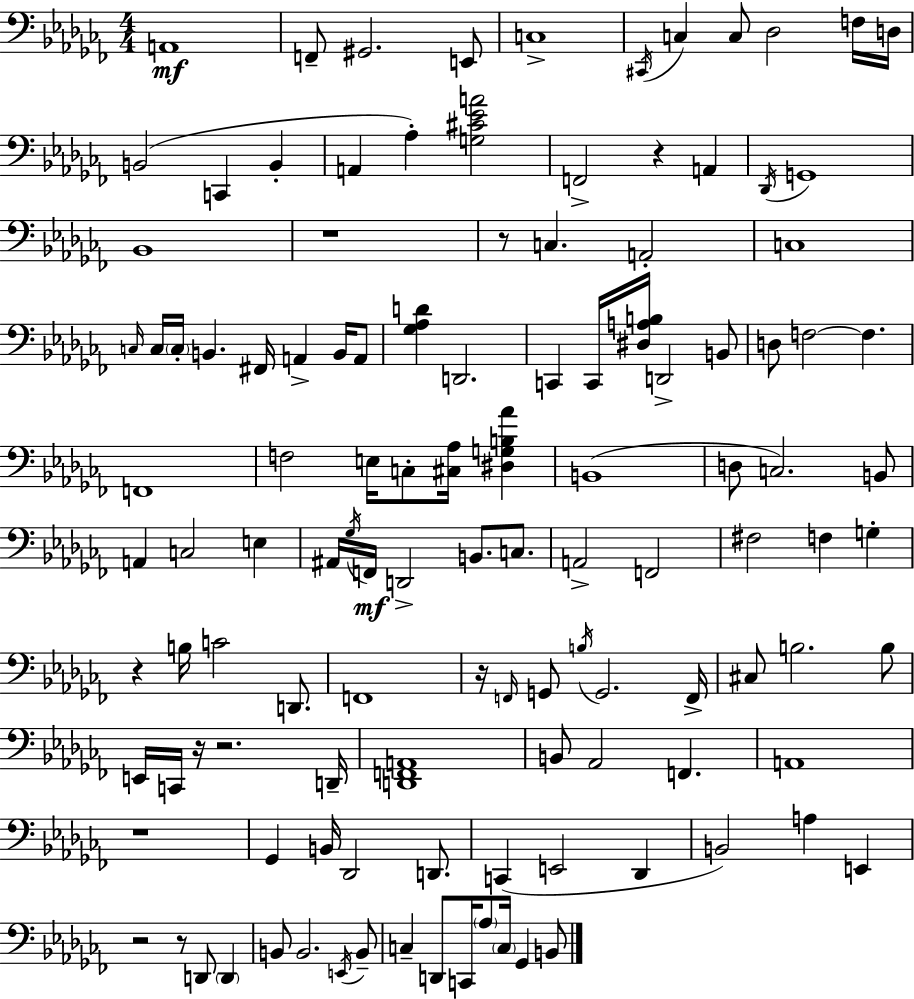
A2/w F2/e G#2/h. E2/e C3/w {C#2/s} C3/q C3/e Db3/h F3/s D3/s B2/h C2/q B2/q A2/q Ab3/q [G3,C#4,Eb4,A4]/h F2/h R/q A2/q {Db2/s} G2/w Bb2/w R/w R/e C3/q. A2/h C3/w {C3/s} C3/s C3/s B2/q. F#2/s A2/q B2/s A2/e [Gb3,Ab3,D4]/q D2/h. C2/q C2/s [D#3,A3,B3]/s D2/h B2/e D3/e F3/h F3/q. F2/w F3/h E3/s C3/e [C#3,Ab3]/s [D#3,G3,B3,Ab4]/q B2/w D3/e C3/h. B2/e A2/q C3/h E3/q A#2/s {Gb3/s} F2/s D2/h B2/e. C3/e. A2/h F2/h F#3/h F3/q G3/q R/q B3/s C4/h D2/e. F2/w R/s {F2/s} G2/e {B3/s} G2/h. F2/s C#3/e B3/h. B3/e E2/s C2/s R/s R/h. D2/s [D2,F2,A2]/w B2/e Ab2/h F2/q. A2/w R/w Gb2/q B2/s Db2/h D2/e. C2/q E2/h Db2/q B2/h A3/q E2/q R/h R/e D2/e D2/q B2/e B2/h. {E2/s} B2/e C3/q D2/e C2/s Ab3/e C3/s Gb2/q B2/e